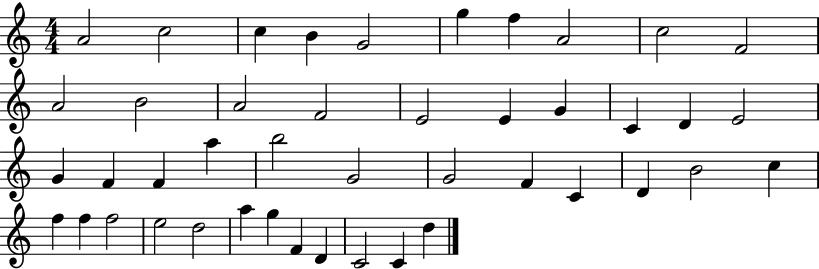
A4/h C5/h C5/q B4/q G4/h G5/q F5/q A4/h C5/h F4/h A4/h B4/h A4/h F4/h E4/h E4/q G4/q C4/q D4/q E4/h G4/q F4/q F4/q A5/q B5/h G4/h G4/h F4/q C4/q D4/q B4/h C5/q F5/q F5/q F5/h E5/h D5/h A5/q G5/q F4/q D4/q C4/h C4/q D5/q